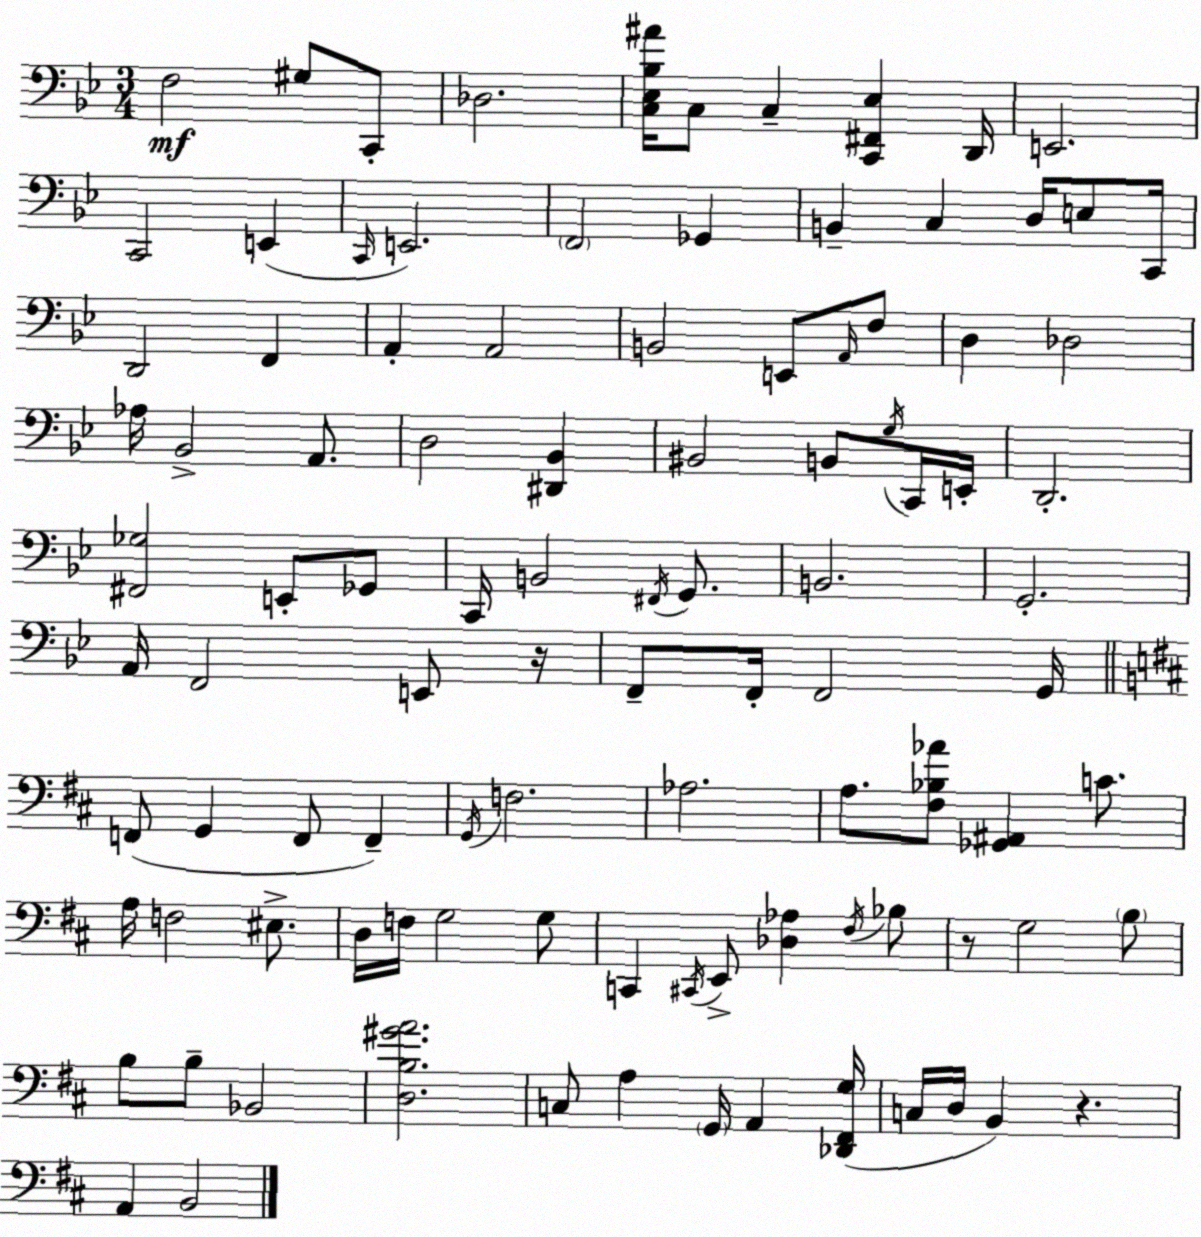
X:1
T:
M:3/4
L:1/8
K:Bb clef=bass
!mf!F,4 ^G, .C,, | _D,6 | [C,E,B,^A]/2 C, !tenuto!C,2 [C,,^F,,E,]2 D,,/2 | =E,,6 |
C,,4 (=E,,2 | {C,,/2} =E,,6) | F,,4 _G,,2 | !tenuto!=B,,2 C,2 D,/2 =E, C,,/2 |
D,,4 F,,2 | .A,,2 A,,4 | =B,,4 =E,, {A,,/2} F, | D,2 _D,4 |
_A,/2 !accent!B,,4 =A,,3/2 | D,4 [^D,,B,,]2 | ^B,,4 =B,, {/G,/2} C,,/2 .=E,,/2 | .D,,6 |
[^F,,_G,]4 .=E,, _G,, | C,,/2 =B,,4 {/^F,,/2} G,,3/2 | =B,,6 | .G,,6 |
A,,/2 F,,4 =E,, z/2 | !tenuto!F,, .F,,/2 F,,4 G,,/2 ||
K:Bm clef=bass
(=F,, G,,2 =F,, !tenuto!=F,,2) | {/G,,/2} =F,6 | _A,6 | A,3/2 [F,_B,_A] [_G,,^A,,]2 =C3/2 |
A,/2 =F,4 !accent!^E,3/2 | D,/2 =F,/2 G,4 G, | =C,,2 {/^C,,/2} !accent!E,, [_D,_A,]2 {/F,/2} _B, | z G,4 B, |
B, !tenuto!B, _B,,4 | [D,B,^GA]6 | =C, A,2 G,,/2 A,,2 ([_D,,F,,G,]/2 | =C,/2 D,/2 B,,2) z3 |
A,,2 B,,4 |]